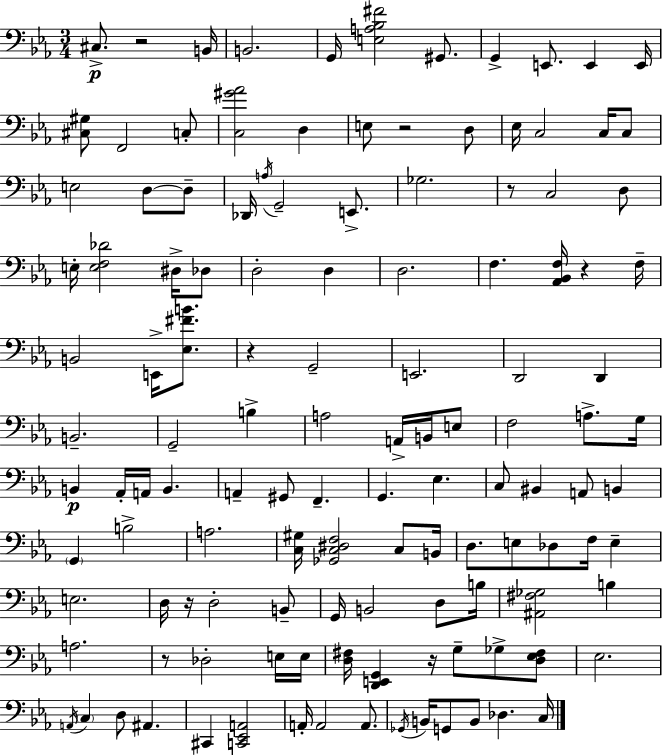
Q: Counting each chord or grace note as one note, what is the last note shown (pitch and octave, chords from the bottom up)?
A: C3